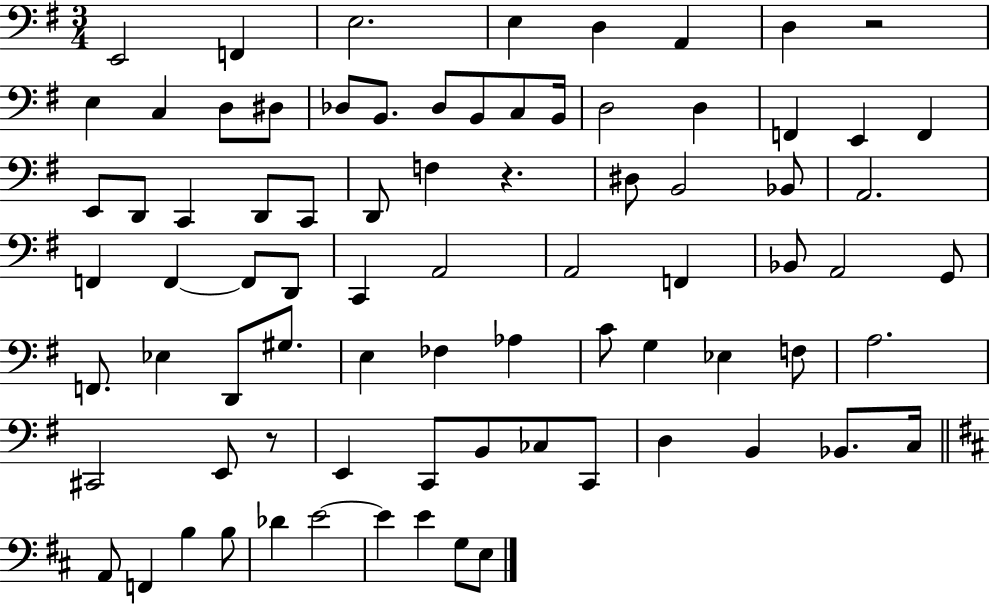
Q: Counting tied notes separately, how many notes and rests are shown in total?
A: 80